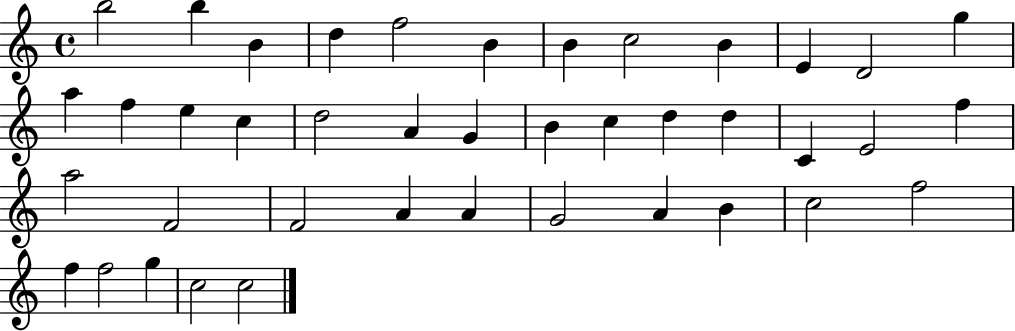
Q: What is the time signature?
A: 4/4